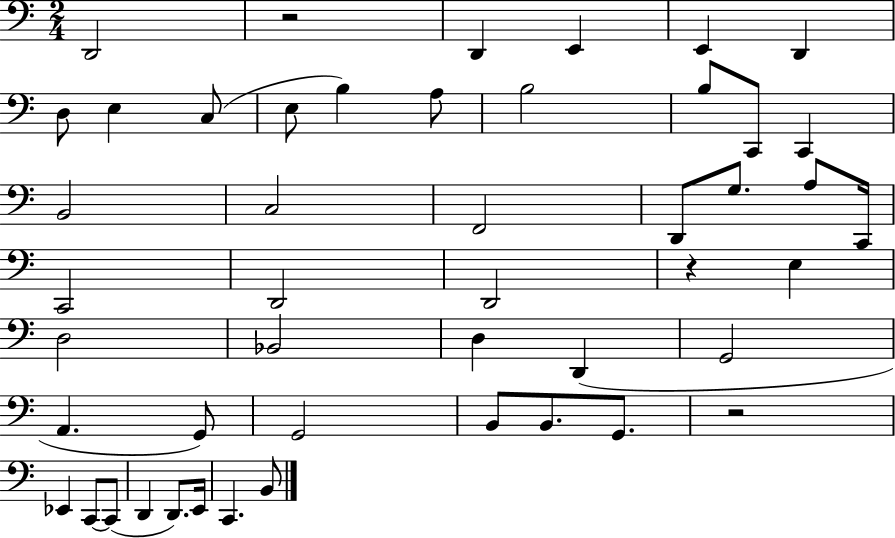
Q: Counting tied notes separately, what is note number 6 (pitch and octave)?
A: D3